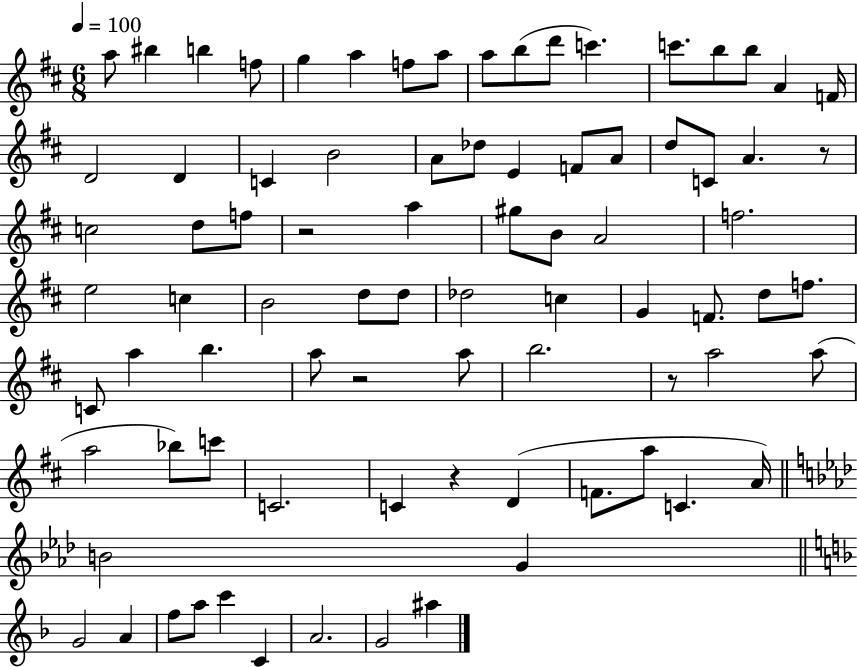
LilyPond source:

{
  \clef treble
  \numericTimeSignature
  \time 6/8
  \key d \major
  \tempo 4 = 100
  a''8 bis''4 b''4 f''8 | g''4 a''4 f''8 a''8 | a''8 b''8( d'''8 c'''4.) | c'''8. b''8 b''8 a'4 f'16 | \break d'2 d'4 | c'4 b'2 | a'8 des''8 e'4 f'8 a'8 | d''8 c'8 a'4. r8 | \break c''2 d''8 f''8 | r2 a''4 | gis''8 b'8 a'2 | f''2. | \break e''2 c''4 | b'2 d''8 d''8 | des''2 c''4 | g'4 f'8. d''8 f''8. | \break c'8 a''4 b''4. | a''8 r2 a''8 | b''2. | r8 a''2 a''8( | \break a''2 bes''8) c'''8 | c'2. | c'4 r4 d'4( | f'8. a''8 c'4. a'16) | \break \bar "||" \break \key aes \major b'2 g'4 | \bar "||" \break \key d \minor g'2 a'4 | f''8 a''8 c'''4 c'4 | a'2. | g'2 ais''4 | \break \bar "|."
}